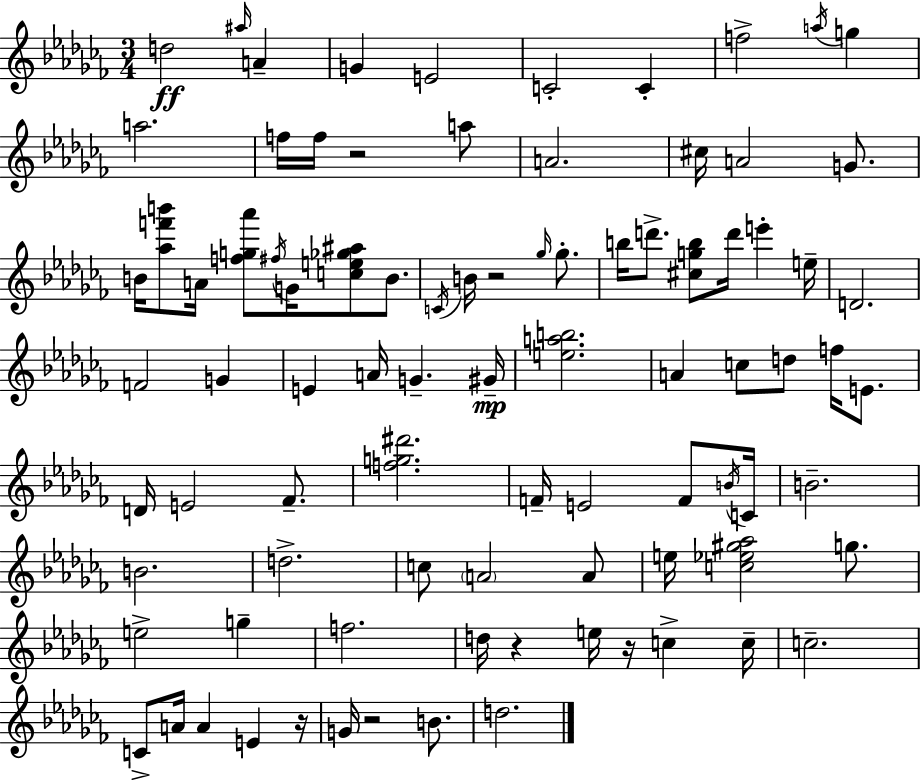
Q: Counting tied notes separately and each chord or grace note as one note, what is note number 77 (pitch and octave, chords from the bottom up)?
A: A4